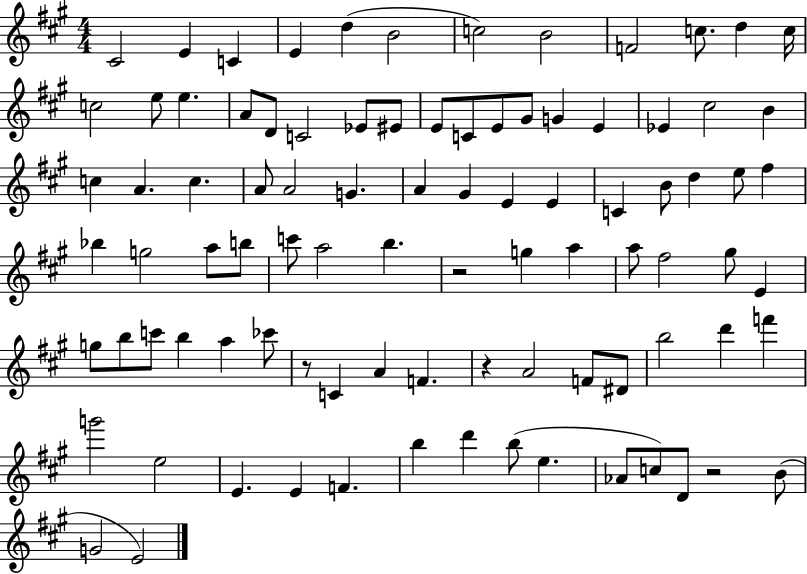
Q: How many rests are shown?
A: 4